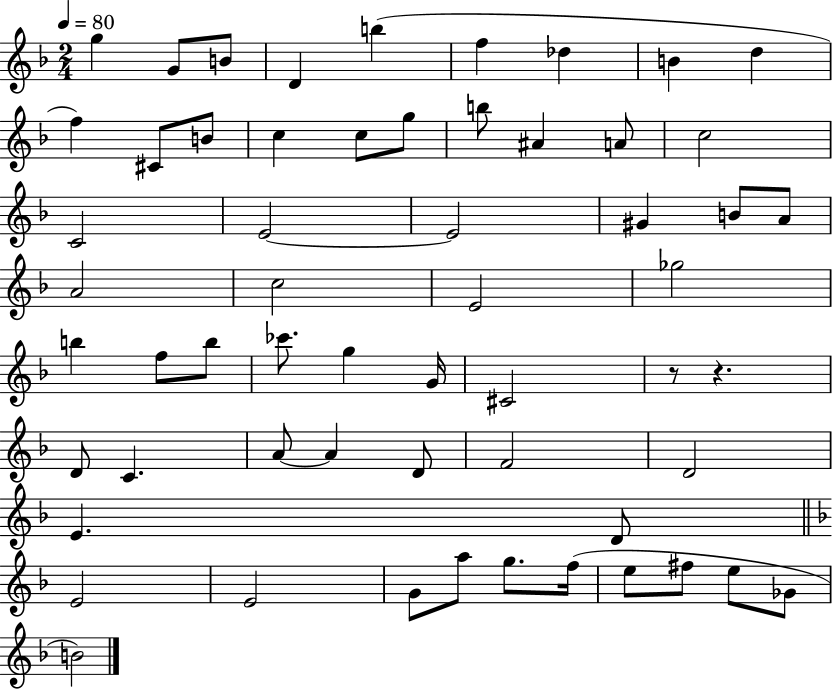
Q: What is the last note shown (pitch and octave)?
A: B4